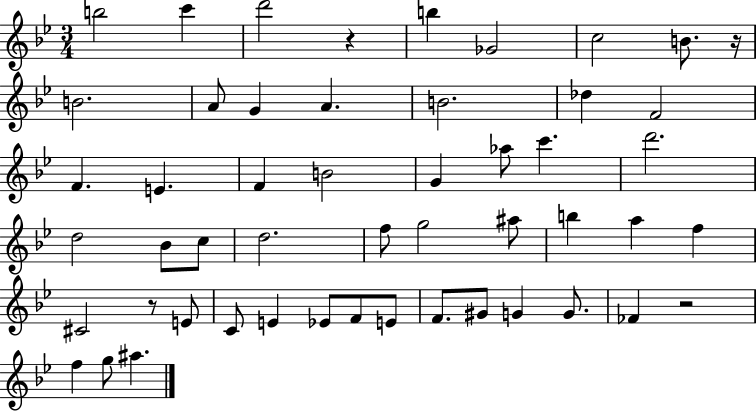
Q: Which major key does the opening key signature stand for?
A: Bb major